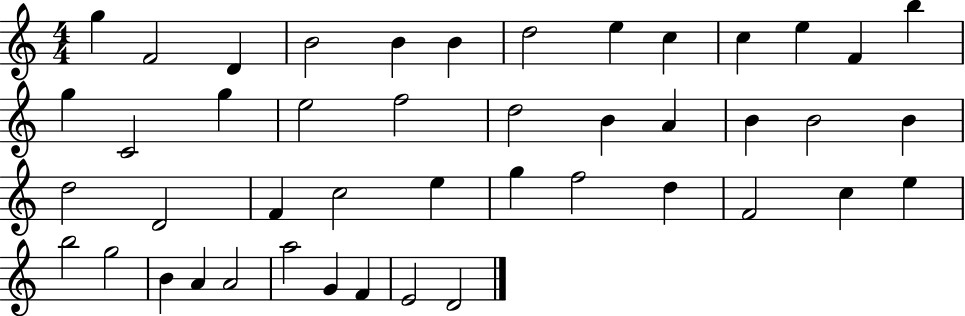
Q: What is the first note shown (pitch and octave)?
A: G5